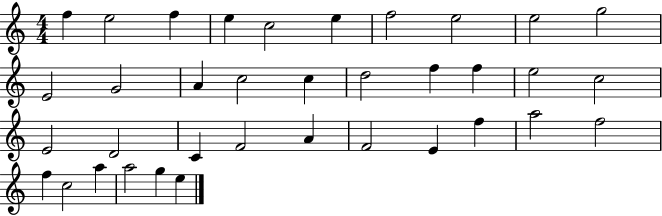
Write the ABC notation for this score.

X:1
T:
M:4/4
L:1/8
K:C
f2 e4 f2 | e2 c4 e2 | f4 e4 | e4 g4 |
E4 G4 | A2 c4 c2 | d4 f2 f2 | e4 c4 |
E4 D4 | C2 F4 A2 | F4 E2 f2 | a4 f4 |
f2 c4 a2 | a4 g2 e2 |]